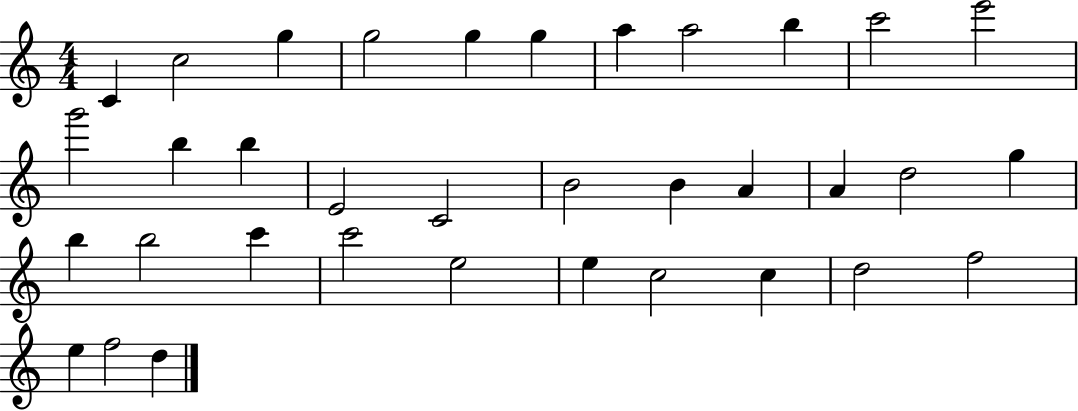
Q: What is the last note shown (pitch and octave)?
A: D5